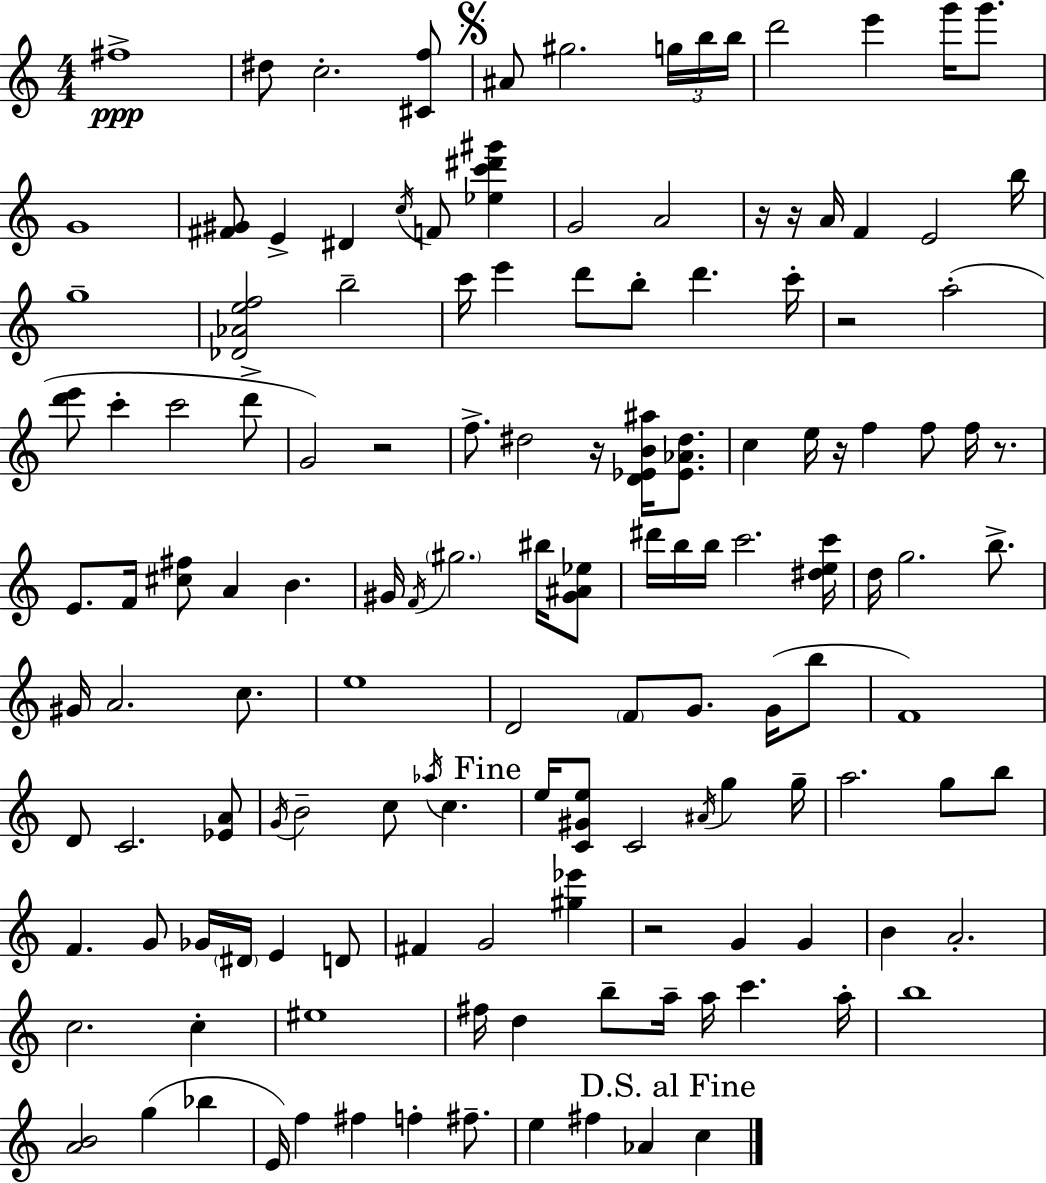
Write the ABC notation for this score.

X:1
T:
M:4/4
L:1/8
K:Am
!ppp!!accent!^f8 | ^d .c6 [^Cf] !segno!| ^A ^g6 (3=g/2 b/2 b/2 | d'4 e'2 g'/2 g'3/2 |
G8 | [^F^G] !accent!E2 ^D2 {/c/2} =F [_ec'^d'^g']2 | G4 A4 | z/2 z/2 A/2 F2 E4 b/2 |
!tenuto!g8 | [_D_Aef]4 !tenuto!b4 | c'/2 e'2 d' .b d'3 .c'/2 | z4 (.a4 |
[d'e'] .c'2 c'4 !accent!d' | G4) z4 | !accent!f3/2 ^d4 z/2 [=D_EB^a]/2 [_E_A^d]3/2 | c2 e/2 z/2 f2 f f/2 z3/2 |
E3/2 F/2 [^c^f] A2 B3 | ^G/2 {/F/2} ^g6 ^b/2 [^G^A_e] | ^d'/2 b/2 b/2 c'6 [^dec']/2 | d/2 g6 !accent!b3/2 |
^G/2 A6 c3/2 | e8 | D4 F G3/2 (G/2 b | F8) |
D C6 [_EA] | {/G/2} !tenuto!B4 c {/_a/2} c3 "^Fine"| e/2 [C^Ge] C4 {/^A/2} =g2 !tenuto!=g/2 | a6 g b |
F3 G _G/2 ^D/2 E2 =D | ^F2 G4 [^g_e']2 | z4 G2 G2 | B2 .A6 |
c6 .c2 | ^e8 | ^f/2 d2 !tenuto!b !tenuto!a/2 a/2 c'3 .a/2 | b8 |
[AB]4 (g2 _b2 | E/2) f2 ^f2 .=f2 !tenuto!^f3/2 | e2 ^f2 _A2 c2 "^D.S. al Fine"|]